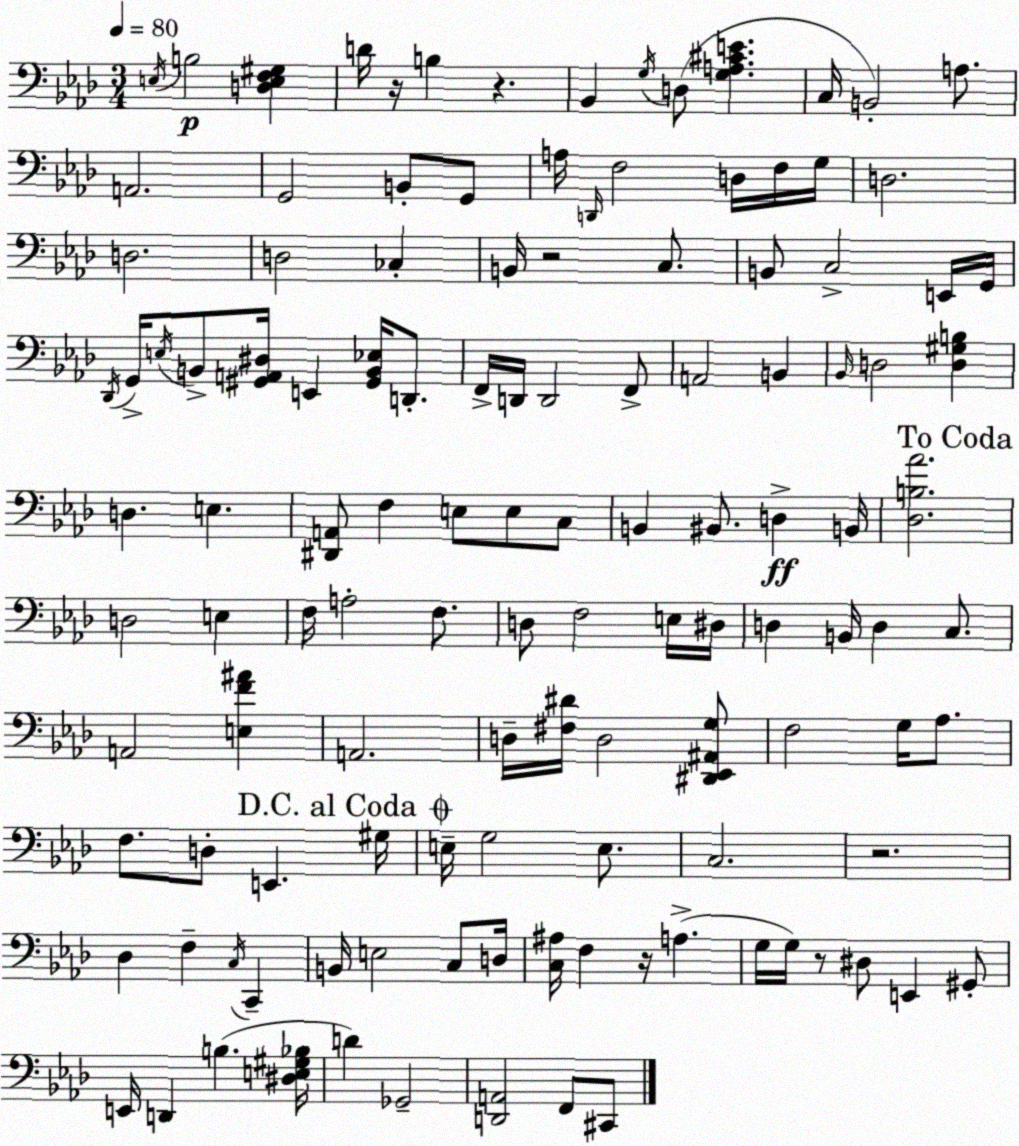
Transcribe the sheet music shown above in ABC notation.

X:1
T:
M:3/4
L:1/8
Q:1/4=80
K:Fm clef=bass
{/=E,/2} !p!=B,4 [=D,=E,F,^G,]2 | =D/2 z/2 =B,2 z3 | B,,2 {/G,/2} (=D, [G,=A,^C=E]3 | C,/2 .=B,,4) =A,3/2 |
=A,,6 | G,,4 .=B,, G,, | =A,/2 {=D,,/2} F,4 =D,/2 F,/2 G,/2 | =D,6 |
=D,6 | =D,4 ._C,2 | =B,,/2 z4 C,3/2 | =B,, !accent!C,4 =E,,/2 G,,/2 |
{/D,,/2} !accent!G,,/2 {/=E,/2} !accent!=B,, [^G,,=A,,^D,]/2 =E,,2 [^G,,=B,,_E,]/2 .=D,,3/2 | !accent!F,,/2 =D,,/2 =D,,4 !accent!F,, | =A,,4 =B,,2 | {B,,/2} =D,4 [=D,^G,=B,]2 |
=D,3 =E,3 | [^D,,=A,,] F,2 =E, =E, C, | =B,,2 ^B,,3/2 !ff!!accent!=D,2 =B,,/2 | [D,=B,A]6 "^To Coda"|
=D,4 =E,2 | F,/2 .=A,4 F,3/2 | =D, F,4 =E,/2 ^D,/2 | =D,2 =B,,/2 =D,2 C,3/2 |
=A,,4 [=E,F^A]2 | =A,,6 | !tenuto!=D,/2 [^F,^D]/2 =D,4 [^D,,E,,^A,,G,] | F,4 G,/2 A,3/2 |
F,3/2 .=D, =E,,3 ^G,/2 "^D.C. al Coda"| !coda!!tenuto!=E,/2 G,4 =E,3/2 | C,6 | z6 |
D,2 !tenuto!F,2 {/C,/2} !tenuto!C,,2 | =B,,/2 =E,4 C, =D,/2 | [C,^A,]/2 F,2 z/2 (!accent!=A,3 | G,/2 G,/2) z ^D, =E,,2 .^G,, |
=E,,/2 =D,,2 (=B,3 [^D,=E,^G,_B,]/2 | =D2) !tenuto!_G,,4 | [=D,,=A,,]4 F,, ^C,, |]